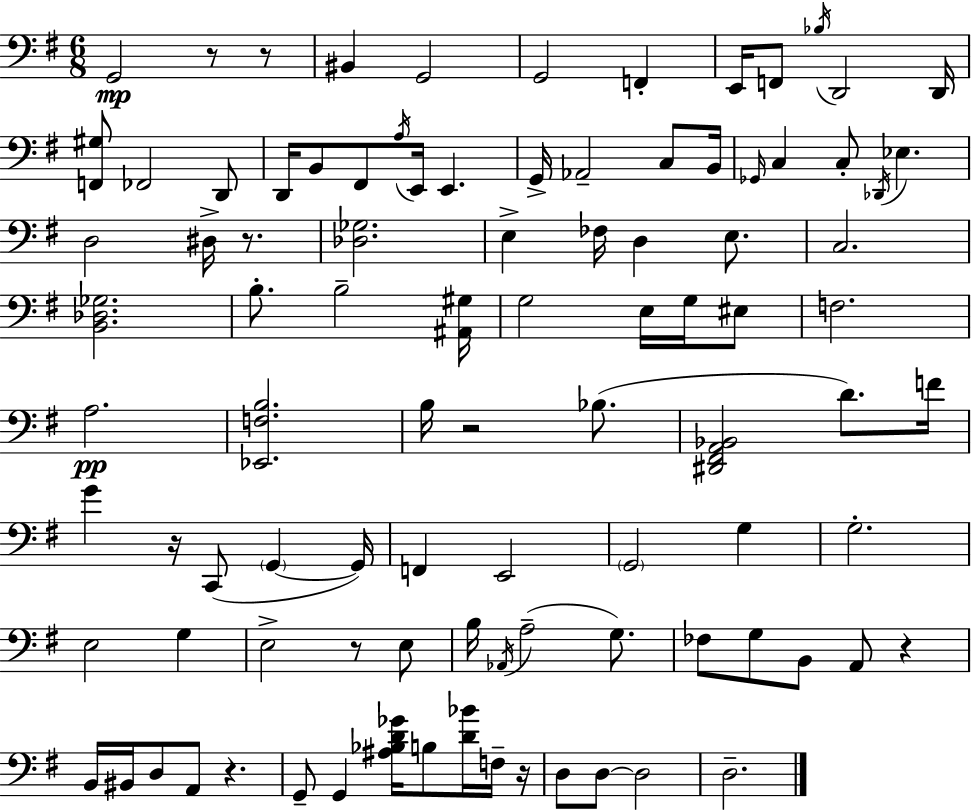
X:1
T:
M:6/8
L:1/8
K:Em clef=bass
!mp!G,,4 z z | ^B,,2 G,,4 | G,,4 .=F,,2 | E,,/2 =F,, {/_B,/2} D,,4 D,,/2 |
[=F,,^G,] _F,,4 D,, | D,,/2 B,, F,, {/A,/2} E,,/2 E,,3 | !accent!G,,/2 !tenuto!_A,,4 C, B,,/2 | {_G,,/2} C,2 .C, {/_D,,/2} _E,3 |
D,4 !accent!^D,/2 z3/2 | [_D,_G,]6 | !accent!E,2 _F,/2 D,2 E,3/2 | C,6 |
[B,,_D,_G,]6 | .B,3/2 !tenuto!B,4 [^A,,^G,]/2 | G,4 E,/2 G,/2 ^E, | =F,6 |
!pp!A,6 | [_E,,=F,B,]6 | B,/2 z4 (_B,3/2 | [^D,,F,,A,,_B,,]4 =D3/2) =F/2 |
G2 z/2 (C,, G,,2- G,,/2) | =F,,2 E,,4 | G,,4 G,2 | .G,6 |
E,4 G,2 | !accent!E,4 z E, | B,/2 {/_A,,/2} (!tenuto!=A,4 G,3/2) | _F, G, B,, A,, z2 |
B,,/2 ^B,,/2 D, A,, z3 | !tenuto!G,, G,,2 [^A,_B,D_G]/2 =B, [D_B]/2 !tenuto!=F,/2 z/2 | D, D,- D,4 | !tenuto!D,6 |]